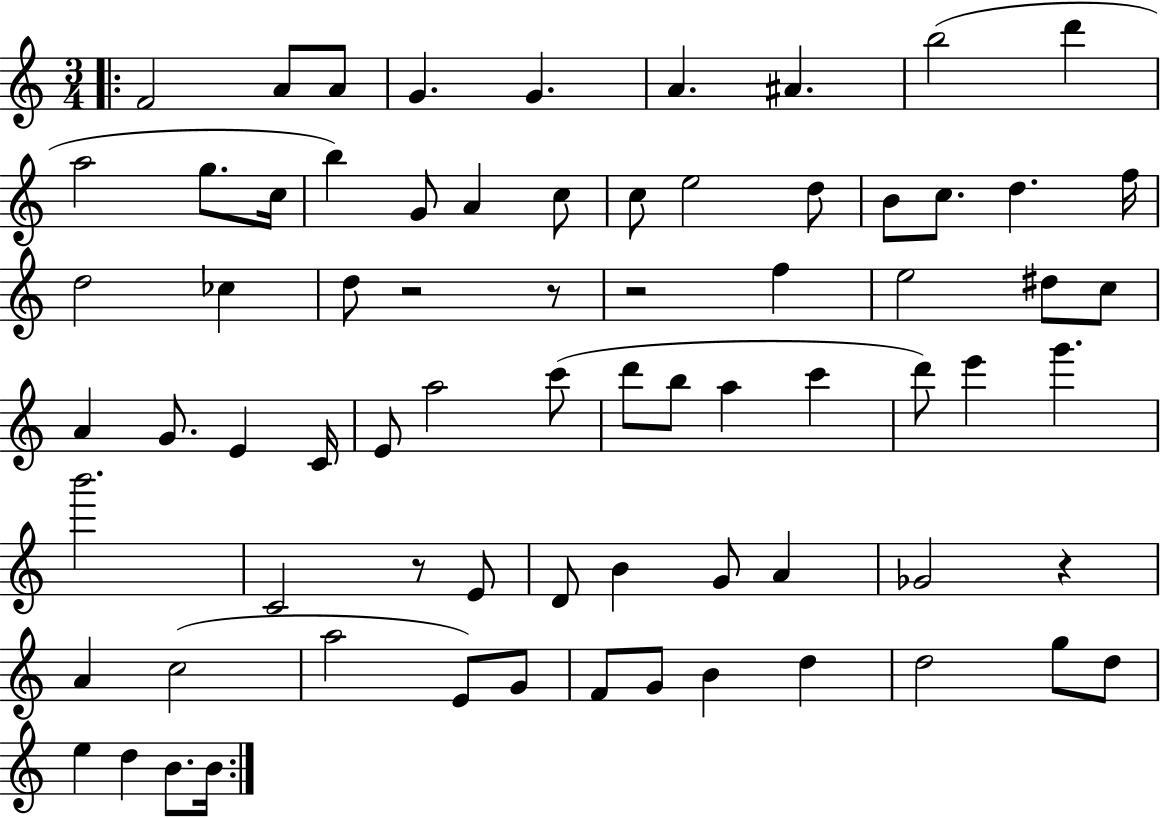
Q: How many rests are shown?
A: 5